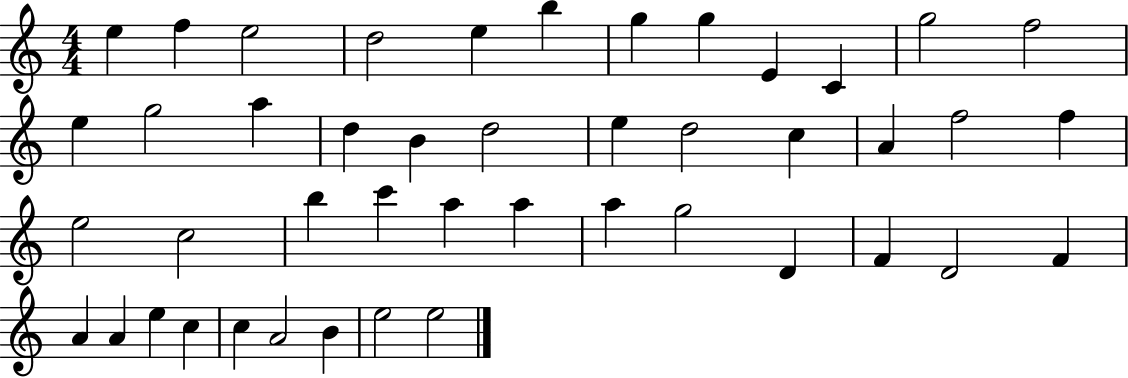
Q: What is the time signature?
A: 4/4